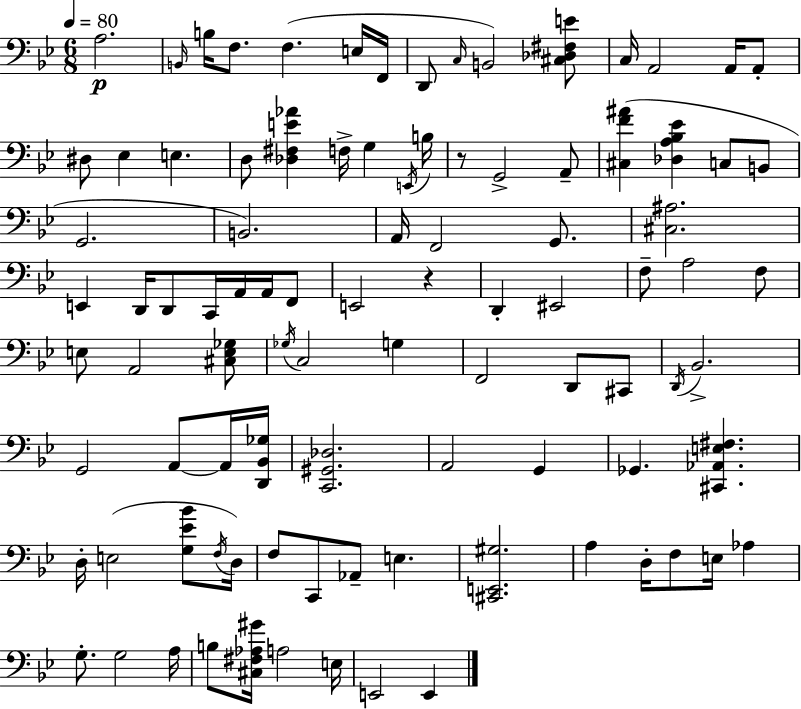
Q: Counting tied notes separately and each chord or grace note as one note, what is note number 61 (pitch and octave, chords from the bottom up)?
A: G2